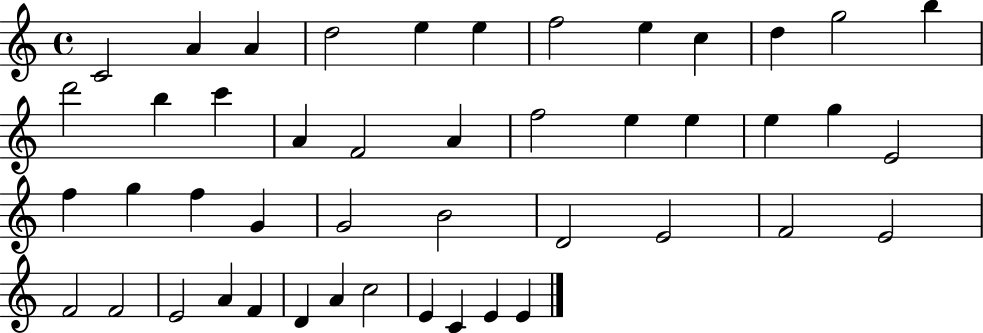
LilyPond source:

{
  \clef treble
  \time 4/4
  \defaultTimeSignature
  \key c \major
  c'2 a'4 a'4 | d''2 e''4 e''4 | f''2 e''4 c''4 | d''4 g''2 b''4 | \break d'''2 b''4 c'''4 | a'4 f'2 a'4 | f''2 e''4 e''4 | e''4 g''4 e'2 | \break f''4 g''4 f''4 g'4 | g'2 b'2 | d'2 e'2 | f'2 e'2 | \break f'2 f'2 | e'2 a'4 f'4 | d'4 a'4 c''2 | e'4 c'4 e'4 e'4 | \break \bar "|."
}